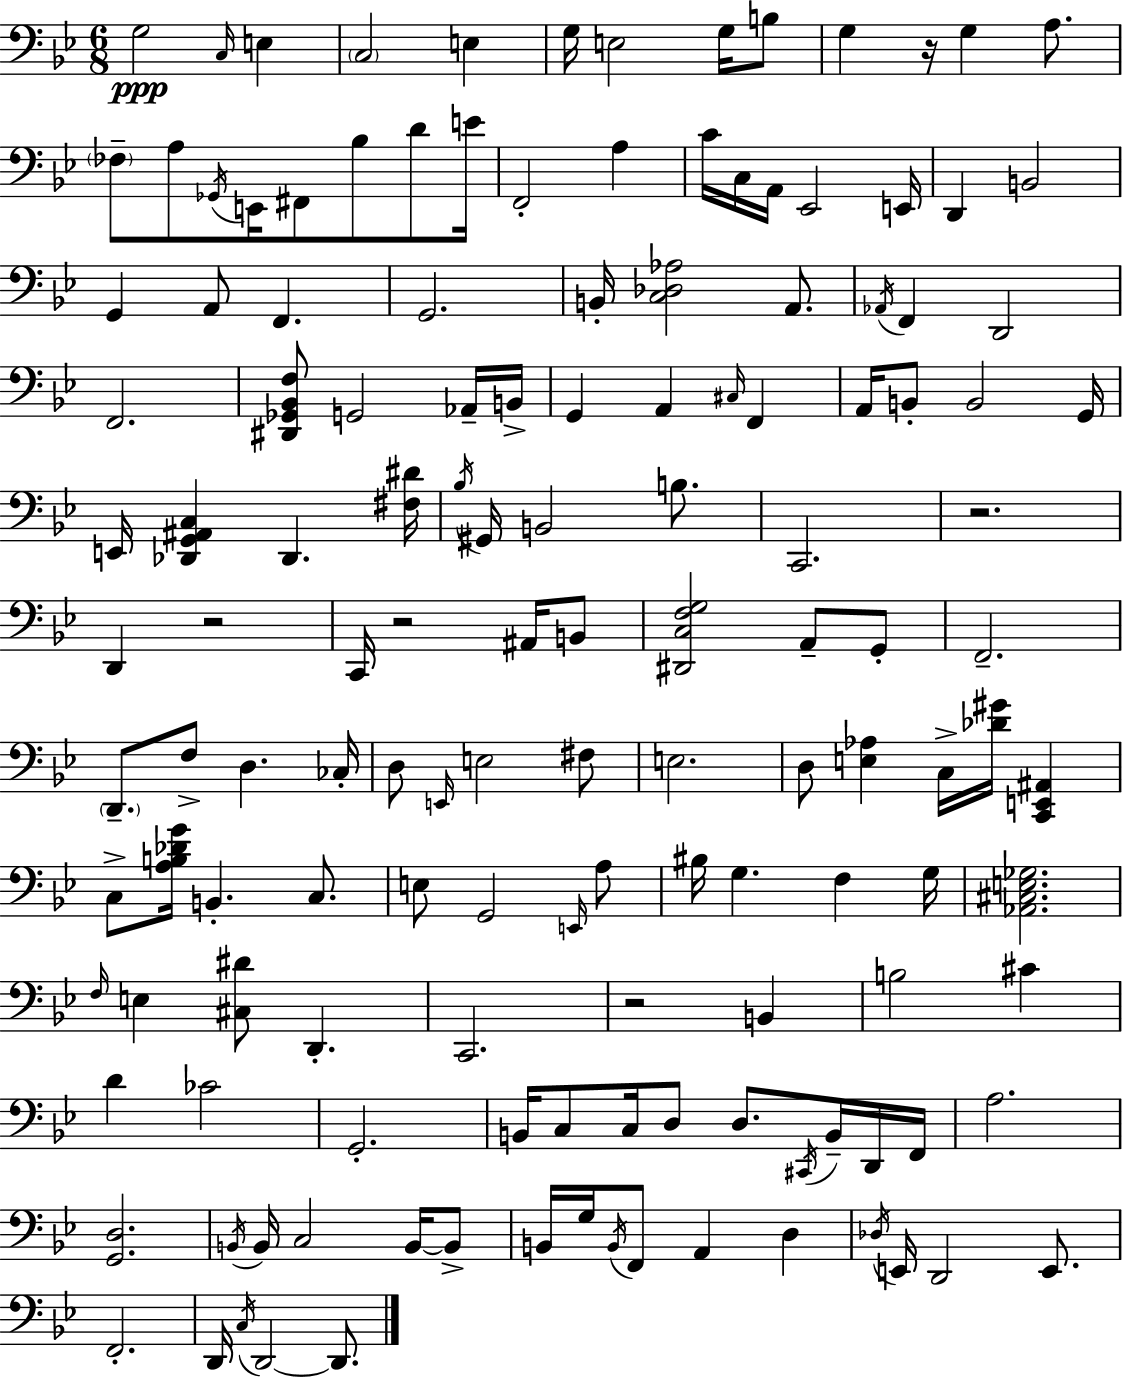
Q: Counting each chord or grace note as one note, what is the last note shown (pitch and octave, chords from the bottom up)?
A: D2